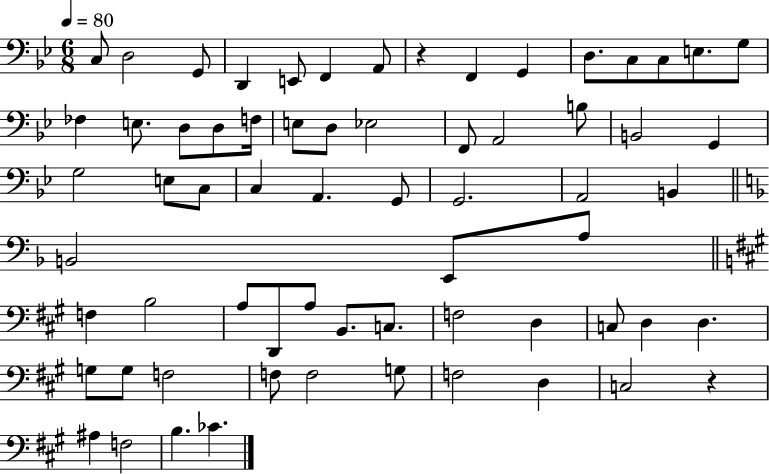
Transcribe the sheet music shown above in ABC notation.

X:1
T:
M:6/8
L:1/8
Q:1/4=80
K:Bb clef=bass
C, D,4 G,, | D,,2 =E,, F,,2 A,, | z2 F,,2 G,,2 | D,3/2 C, C, =E,3/2 G, |
_F,2 =E,3/2 D, D, =F,/2 | =E, D, _E,4 | F,, A,,4 =B, | =B,,4 G,,2 |
G,4 =E, C, | C,2 A,,3 G,, | G,,6 | A,,4 =B,,2 ||
K:F clef=bass
=B,,4 E,, A, ||
K:A clef=bass
=F,2 B,4 | A, D,, A, B,,3/2 =C,3/2 | =F,4 D,2 | =C, D,2 D,3 |
=G, =G, =F,4 | =F, =F,4 =G, | =F,4 D,2 | =C,4 z2 |
^A,2 =F,4 | B,3 _C3 |]